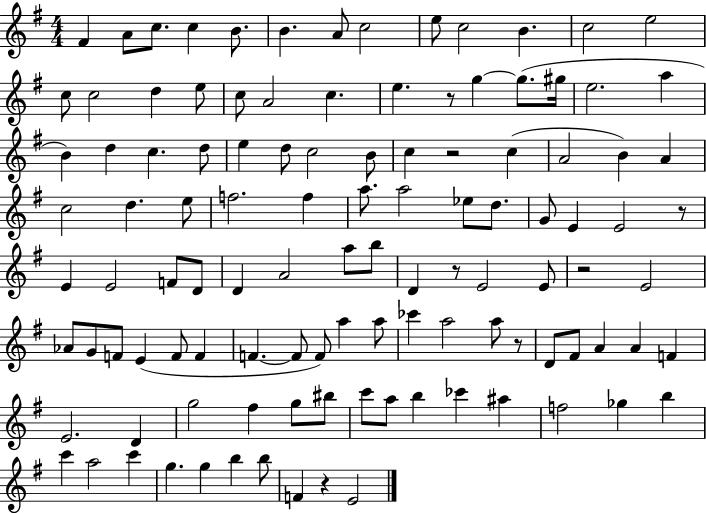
{
  \clef treble
  \numericTimeSignature
  \time 4/4
  \key g \major
  fis'4 a'8 c''8. c''4 b'8. | b'4. a'8 c''2 | e''8 c''2 b'4. | c''2 e''2 | \break c''8 c''2 d''4 e''8 | c''8 a'2 c''4. | e''4. r8 g''4~ g''8.( gis''16 | e''2. a''4 | \break b'4) d''4 c''4. d''8 | e''4 d''8 c''2 b'8 | c''4 r2 c''4( | a'2 b'4) a'4 | \break c''2 d''4. e''8 | f''2. f''4 | a''8. a''2 ees''8 d''8. | g'8 e'4 e'2 r8 | \break e'4 e'2 f'8 d'8 | d'4 a'2 a''8 b''8 | d'4 r8 e'2 e'8 | r2 e'2 | \break aes'8 g'8 f'8 e'4( f'8 f'4 | f'4.~ f'8 f'8) a''4 a''8 | ces'''4 a''2 a''8 r8 | d'8 fis'8 a'4 a'4 f'4 | \break e'2. d'4 | g''2 fis''4 g''8 bis''8 | c'''8 a''8 b''4 ces'''4 ais''4 | f''2 ges''4 b''4 | \break c'''4 a''2 c'''4 | g''4. g''4 b''4 b''8 | f'4 r4 e'2 | \bar "|."
}